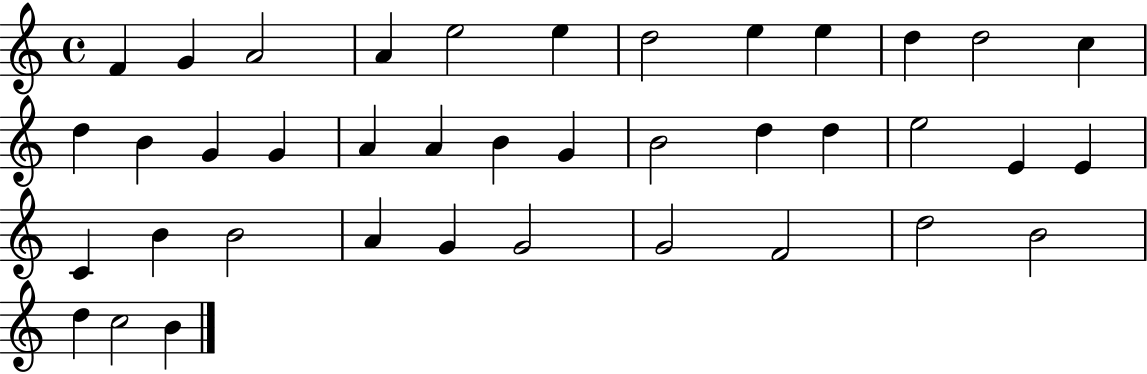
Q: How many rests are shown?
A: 0